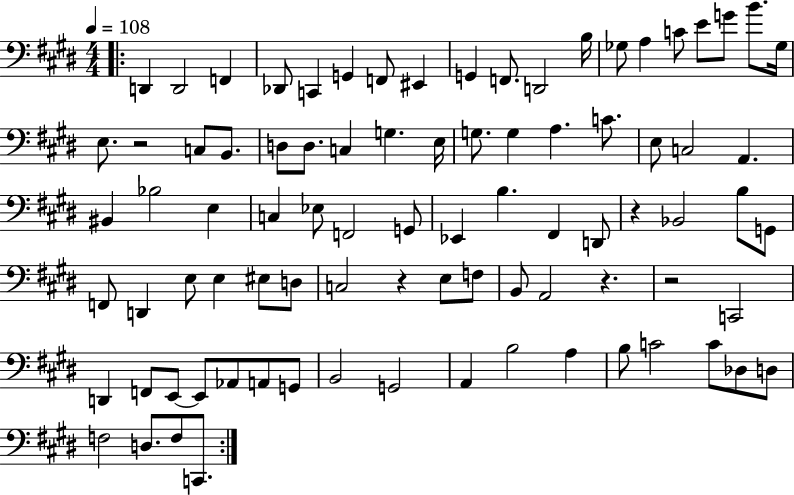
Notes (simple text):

D2/q D2/h F2/q Db2/e C2/q G2/q F2/e E#2/q G2/q F2/e. D2/h B3/s Gb3/e A3/q C4/e E4/e G4/e B4/e. Gb3/s E3/e. R/h C3/e B2/e. D3/e D3/e. C3/q G3/q. E3/s G3/e. G3/q A3/q. C4/e. E3/e C3/h A2/q. B#2/q Bb3/h E3/q C3/q Eb3/e F2/h G2/e Eb2/q B3/q. F#2/q D2/e R/q Bb2/h B3/e G2/e F2/e D2/q E3/e E3/q E#3/e D3/e C3/h R/q E3/e F3/e B2/e A2/h R/q. R/h C2/h D2/q F2/e E2/e E2/e Ab2/e A2/e G2/e B2/h G2/h A2/q B3/h A3/q B3/e C4/h C4/e Db3/e D3/e F3/h D3/e. F3/e C2/e.